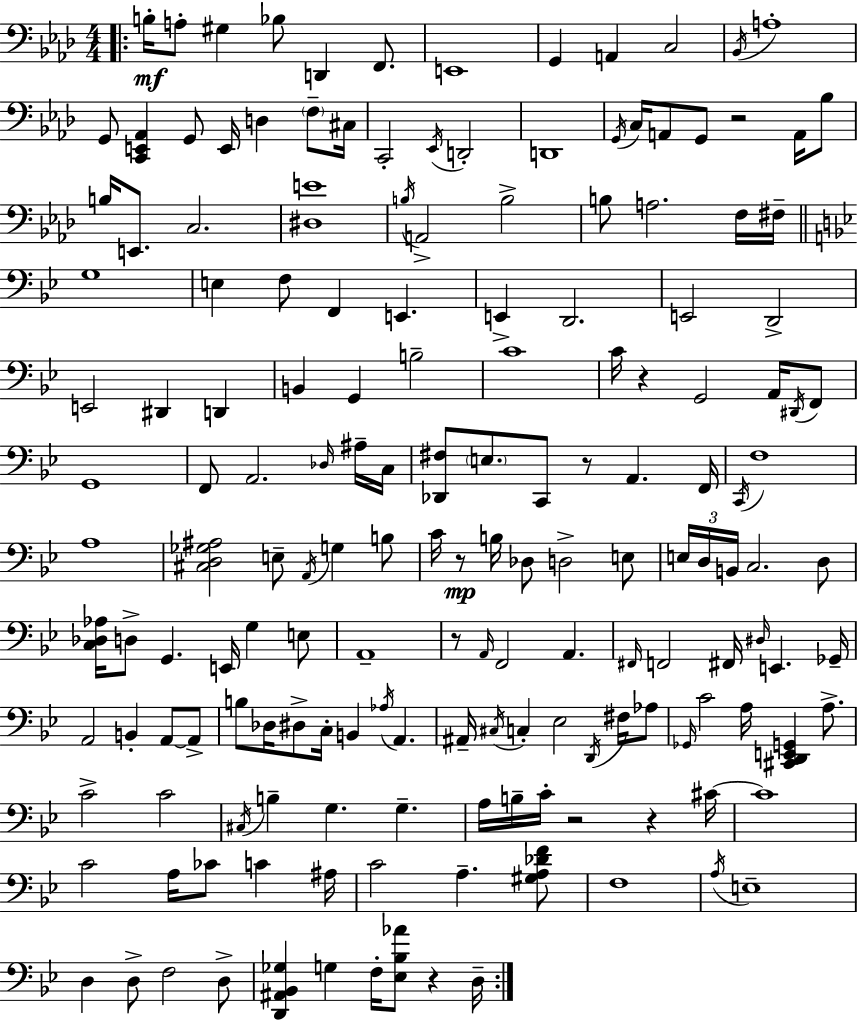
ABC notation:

X:1
T:
M:4/4
L:1/8
K:Ab clef=bass
|: !mf!.=B,/2 .=A, ^G,2 _B, =D,,2 F,,3/2 | =E,,8 | G,,2 =A,,2 C,4 | {/B,,/2} .=A,8 |
G,, [C,,=E,,A,,]2 G,, =E,,/2 =D,2 !tenuto!F, ^C,/2 | .C,,4 {/E,,/2} .=D,,4 | =D,,8 | {/G,,/2} C,/2 =A,, G,, z4 =A,,/2 B, |
=B,/2 =E,,3/2 C,6 | [^D,=E]8 | {/=B,/2} !accent!=A,,4 !accent!=B,4 | =B, =A,6 F,/2 !tenuto!^F,/2 ||
K:Gm clef=bass
G,8 | =E,2 F, F,,2 =E,,3 | !accent!=E,,2 D,,6 | =E,,4 !accent!D,,4 |
=E,,4 ^D,,2 =D,,2 | =B,,2 G,,2 !tenuto!=B,4 | C8 | C/2 z2 G,,4 A,,/2 {/^D,,/2} F,, |
G,,8 | F,, A,,6 {_D,/2} !tenuto!^A,/2 C,/2 | [_D,,^F,] =E,3/2 C,, z A,,3 =F,,/2 | {/C,,/2} F,8 |
A,8 | [^C,D,_G,^A,]4 !tenuto!=E, {/=A,,/2} =G,2 =B, | C/2 !mp!z =B,/2 _D, !accent!=D,4 =E, | (3=E,/2 D,/2 =B,,/2 C,6 D, |
[C,_D,_A,]/2 !accent!=D, G,,3 =E,,/2 G,2 =E, | !tenuto!A,,8 | z {A,,/2} F,,4 A,,3 | {^F,,/2} =F,,4 ^F,,/2 {^D,/2} =E,,3 !tenuto!_G,,/2 |
A,,4 .=B,,2 A,,- !accent!A,, | =B, _D,/2 !accent!^D, .C,/2 =B,,2 {/_A,/2} =A,,3 | !tenuto!^A,,/2 {/^C,/2} .=C,2 E,4 {/D,,/2} ^F,/2 _A, | {_G,,/2} C4 A,/2 [^C,,D,,=E,,=G,,]2 !accent!A,3/2 |
!accent!C4 C4 | {/^C,/2} !tenuto!=B,2 G,3 !tenuto!G,3 | A,/2 !tenuto!=B,/2 .C/2 z4 z2 ^C/2- | ^C8 |
C4 A,/2 _C =C2 ^A,/2 | C4 !tenuto!A,3 [^G,A,_DF] | F,8 | {/A,/2} !tenuto!=E,8 |
D,2 !accent!D, F,4 !accent!D, | [D,,^A,,B,,_G,]2 =G,2 .F,/2 [E,B,_A] z2 !tenuto!D,/2 :|